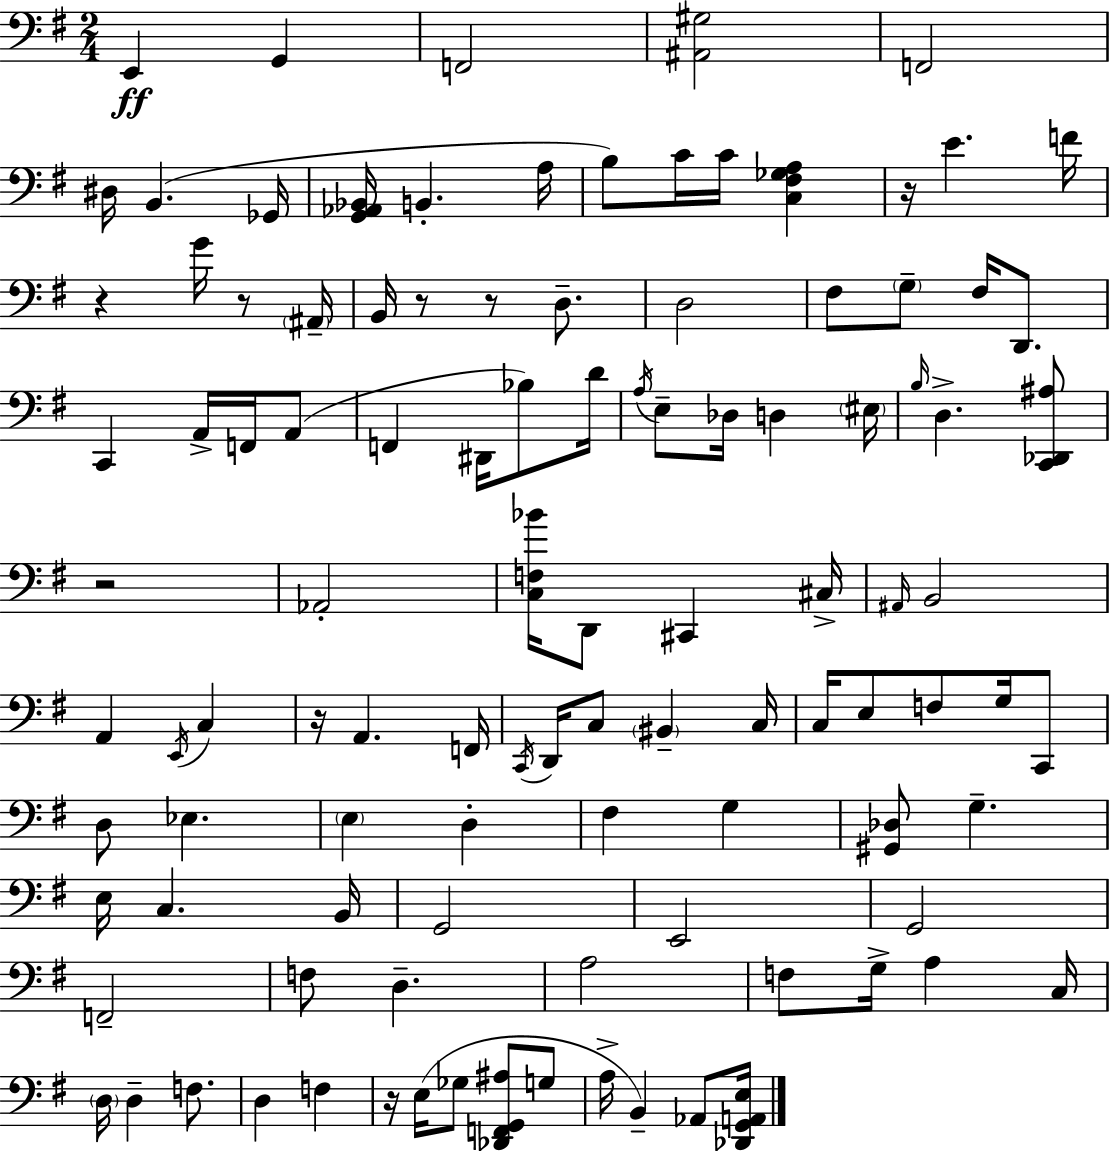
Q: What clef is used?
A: bass